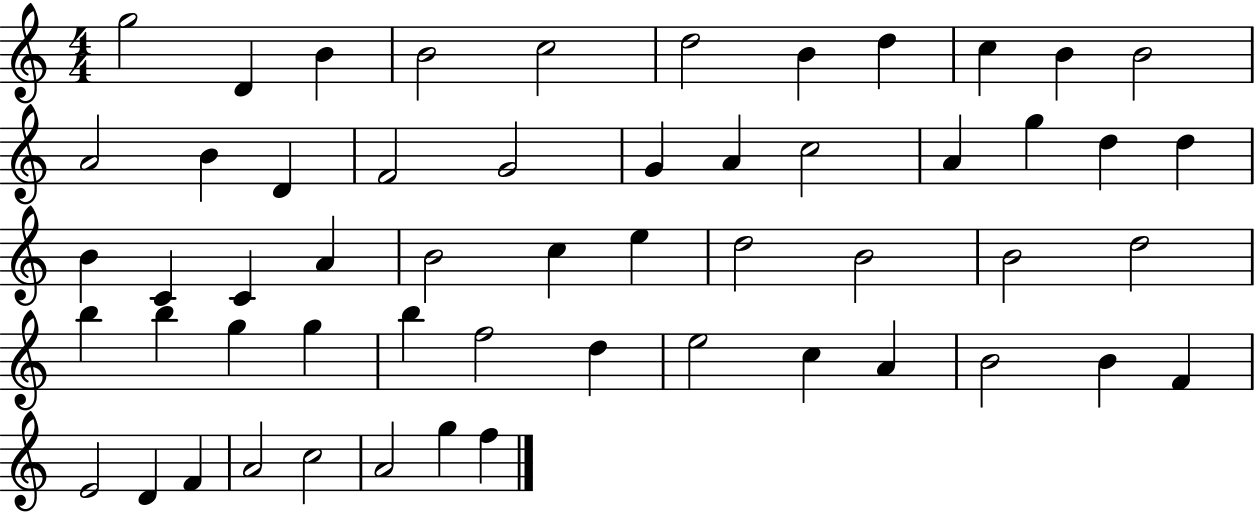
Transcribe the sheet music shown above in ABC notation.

X:1
T:
M:4/4
L:1/8
K:C
g4 D2 B2 | B4 c4 | d4 B2 d2 | c2 B2 B4 |
A4 B2 D2 | F4 G4 | G2 A2 c4 | A2 g2 d2 d2 |
B2 C2 C2 A2 | B4 c2 e2 | d4 B4 | B4 d4 |
b2 b2 g2 g2 | b2 f4 d2 | e4 c2 A2 | B4 B2 F2 |
E4 D2 F2 | A4 c4 | A4 g2 f2 |]